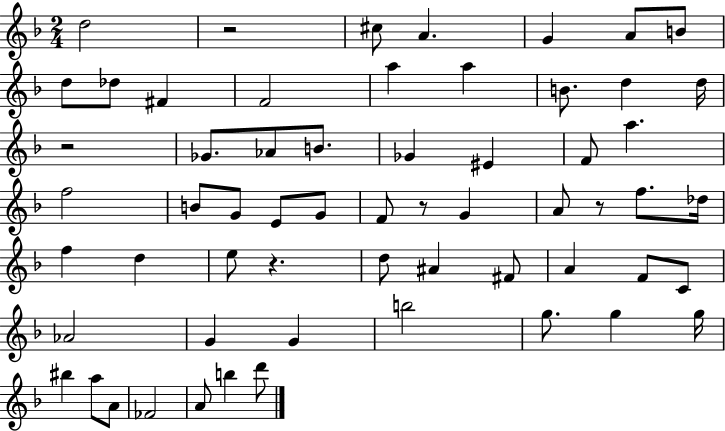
D5/h R/h C#5/e A4/q. G4/q A4/e B4/e D5/e Db5/e F#4/q F4/h A5/q A5/q B4/e. D5/q D5/s R/h Gb4/e. Ab4/e B4/e. Gb4/q E#4/q F4/e A5/q. F5/h B4/e G4/e E4/e G4/e F4/e R/e G4/q A4/e R/e F5/e. Db5/s F5/q D5/q E5/e R/q. D5/e A#4/q F#4/e A4/q F4/e C4/e Ab4/h G4/q G4/q B5/h G5/e. G5/q G5/s B#5/q A5/e A4/e Fb4/h A4/e B5/q D6/e